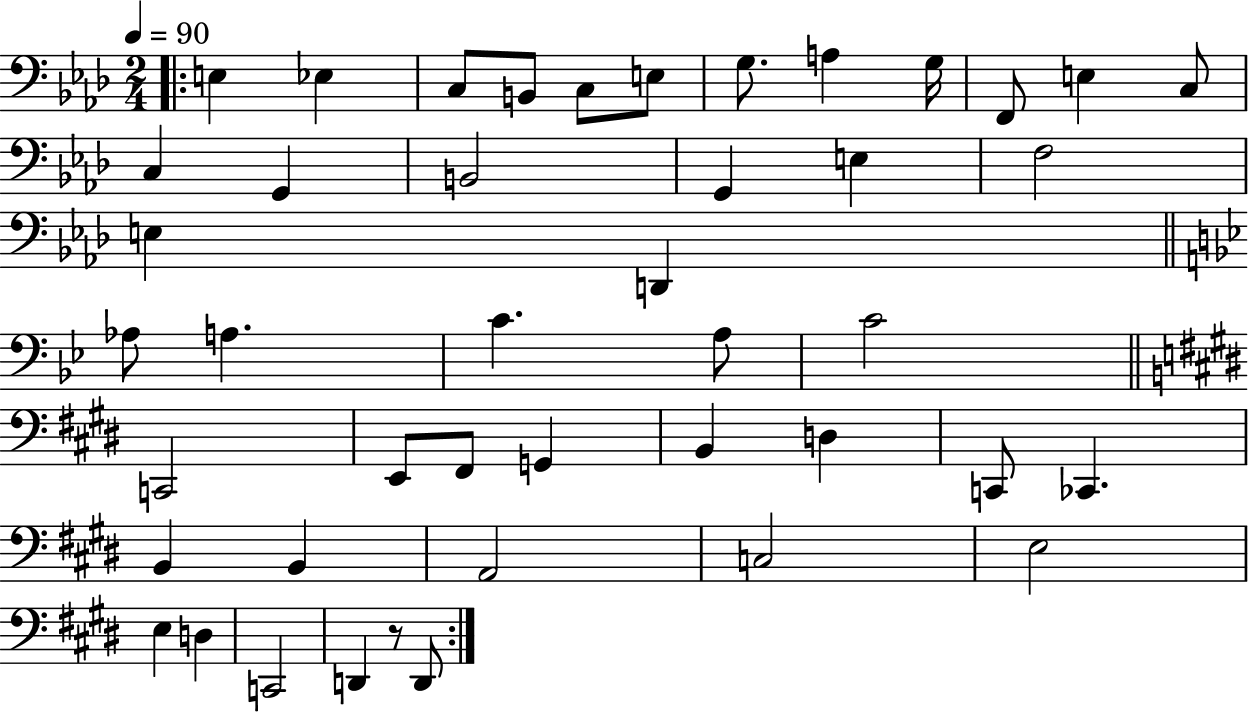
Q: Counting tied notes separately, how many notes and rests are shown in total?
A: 44